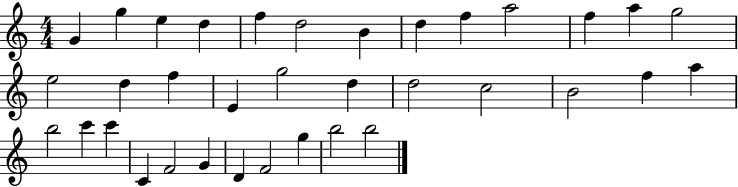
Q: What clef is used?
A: treble